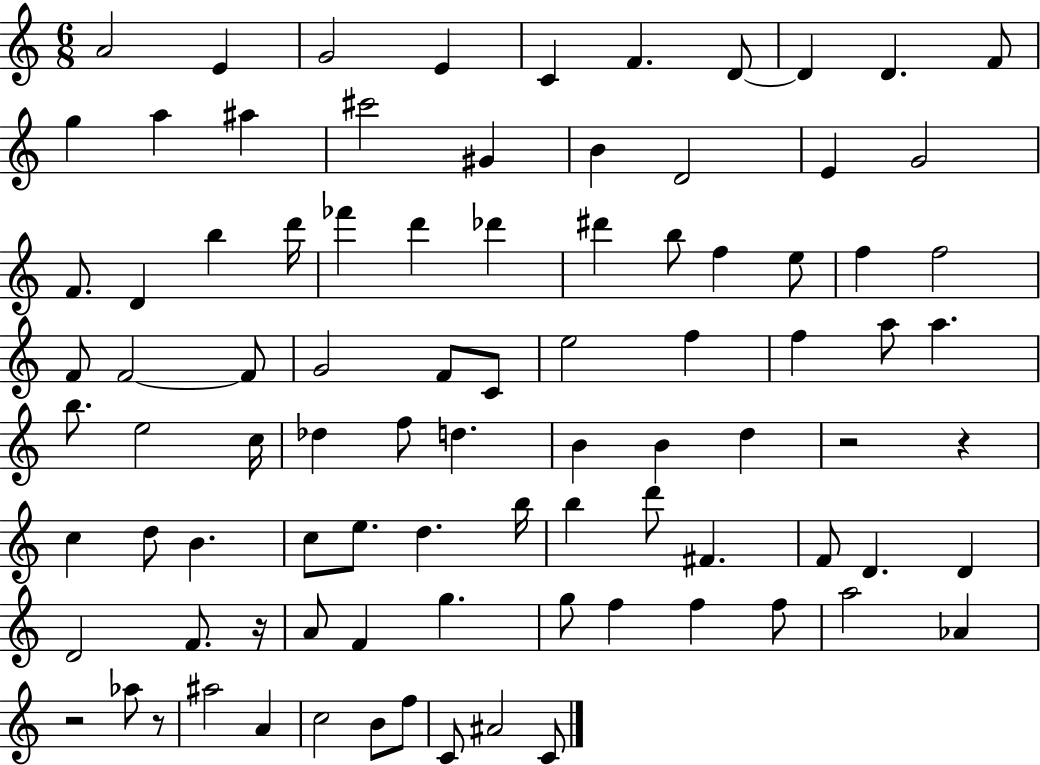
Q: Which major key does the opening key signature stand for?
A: C major